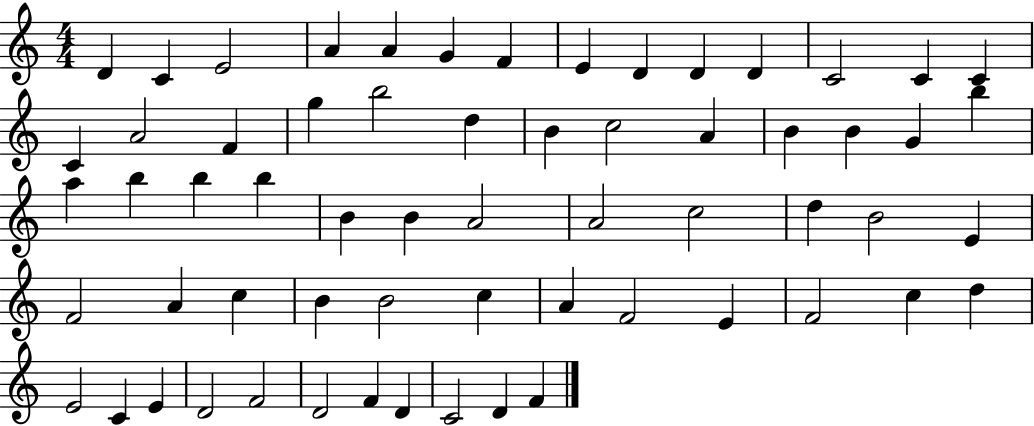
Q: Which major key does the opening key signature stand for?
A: C major